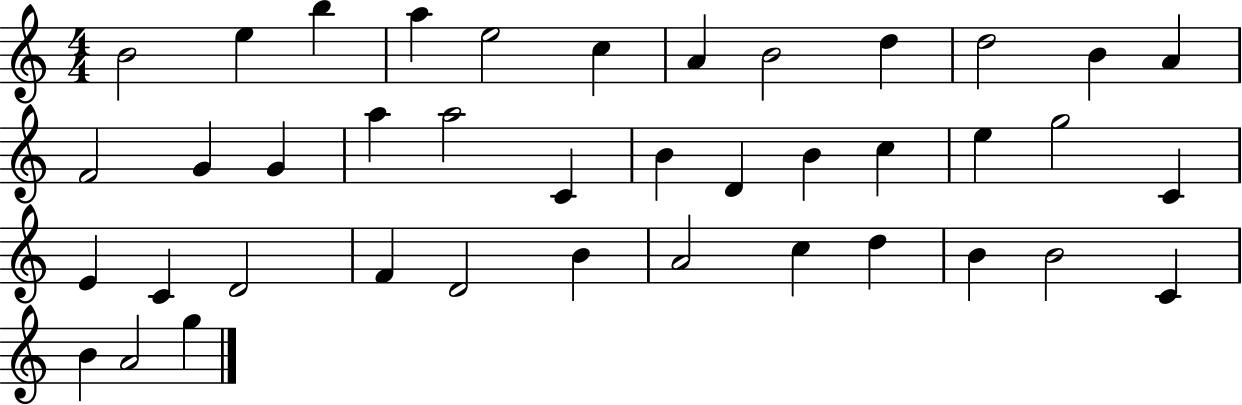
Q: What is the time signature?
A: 4/4